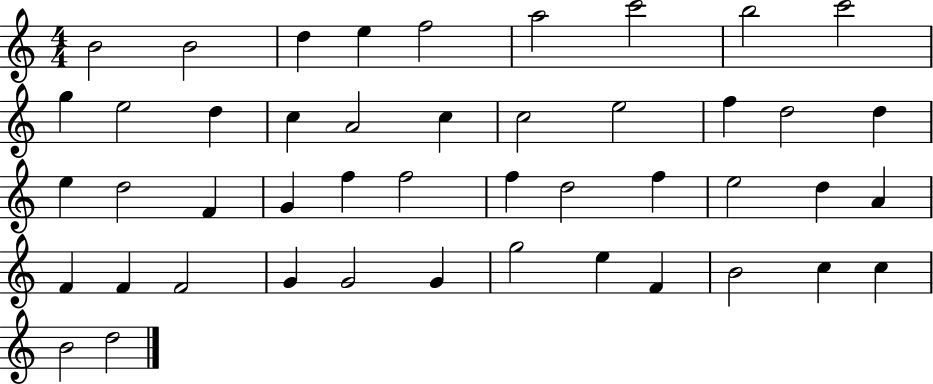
X:1
T:
M:4/4
L:1/8
K:C
B4 B4 | d2 e2 f4 | a4 c'4 | b4 c'4 |
g2 e4 d2 | c2 A4 c2 | c4 e4 | f2 d4 d2 |
e2 d4 F2 | G2 f2 f4 | f2 d4 f2 | e4 d2 A2 |
F2 F2 F4 | G2 G4 G2 | g4 e2 F2 | B4 c2 c2 |
B4 d4 |]